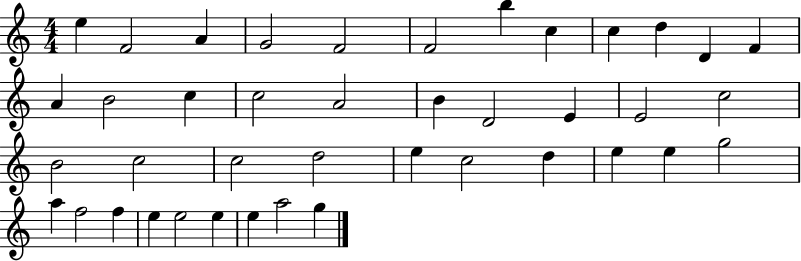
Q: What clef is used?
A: treble